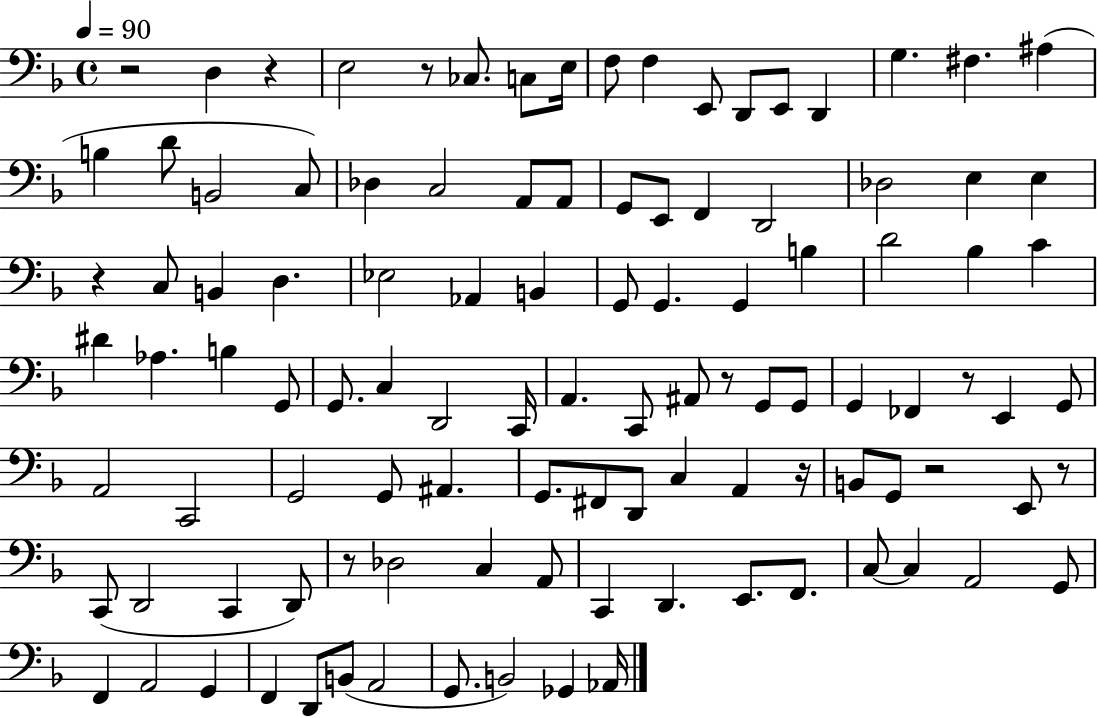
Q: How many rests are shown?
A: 10